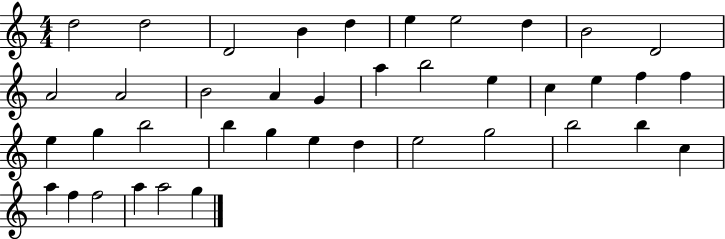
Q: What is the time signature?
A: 4/4